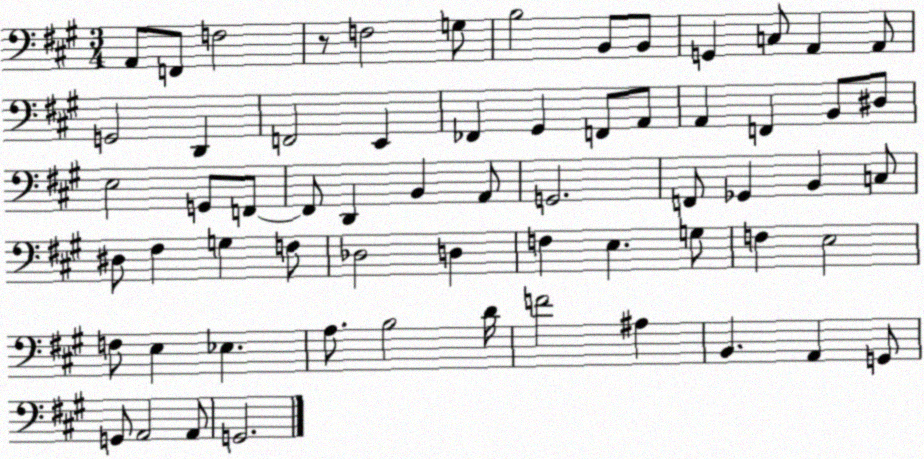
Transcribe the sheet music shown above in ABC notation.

X:1
T:
M:3/4
L:1/8
K:A clef=bass
A,, =F,, =F,4 | z =F,4 =G, | B,4 B,, B,, | =G,,2 =C, A,,2 A,, |
=G,,4 D,,2 | =F,,4 E,,2 | _F,,2 G,,2 =F,, A,, | A,,2 =F,,2 B,, ^D, |
E,4 =G,, =F,,- | =F,, D,,2 B,,2 A,, | =G,,6 | =F,, _G,,2 B,,2 =C, |
^D, F,2 =G,2 =F, | _D,4 =D,2 | =F,2 E,3 =G, | =F,2 E,4 |
=F, E,2 _E,3 | A,3/2 B,4 D/2 | =F4 ^A,2 | B,,3 A,,2 =G,, |
=G,, A,,4 A,, | =G,,6 |]